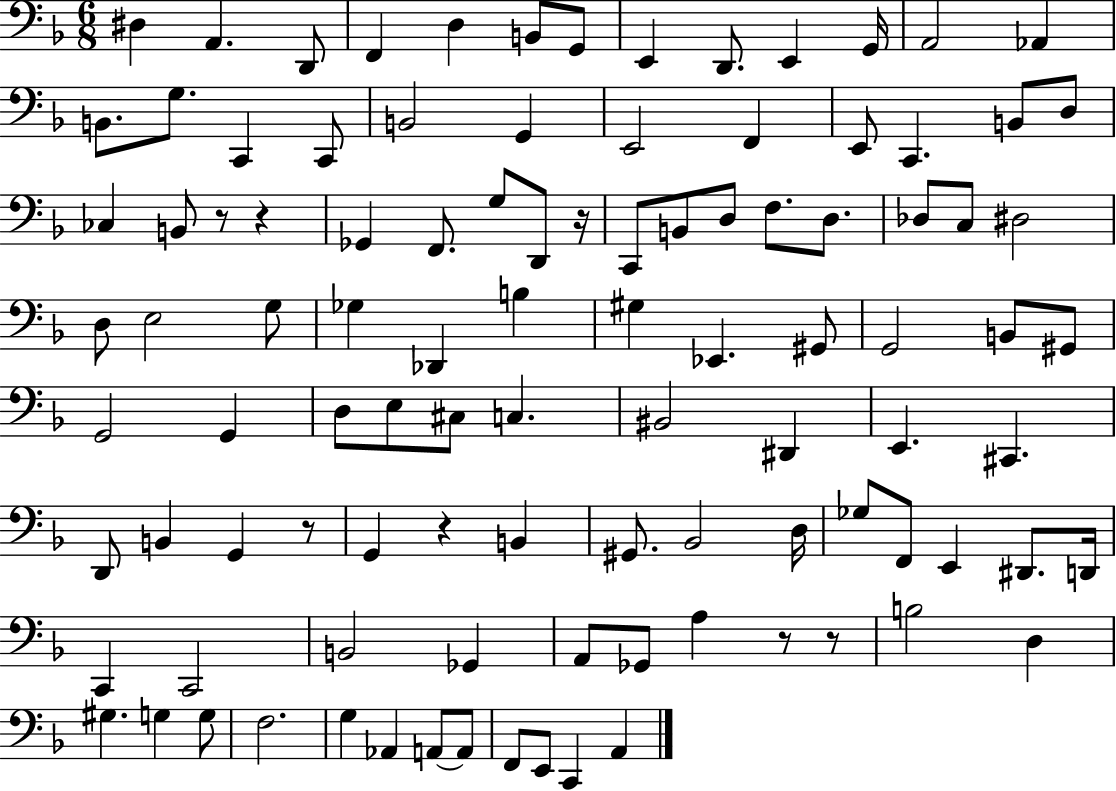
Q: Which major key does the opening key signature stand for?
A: F major